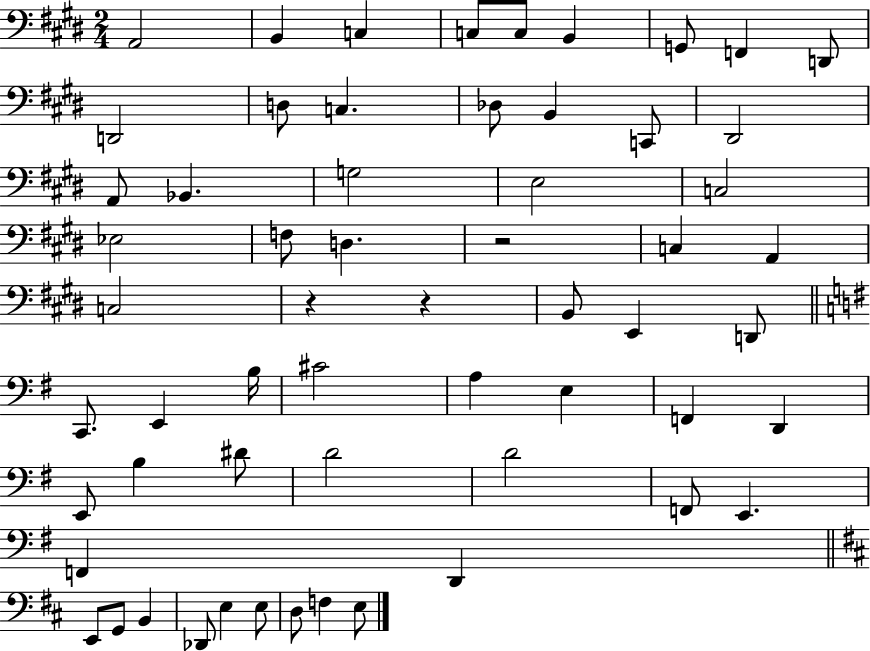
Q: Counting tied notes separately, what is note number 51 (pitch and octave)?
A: Db2